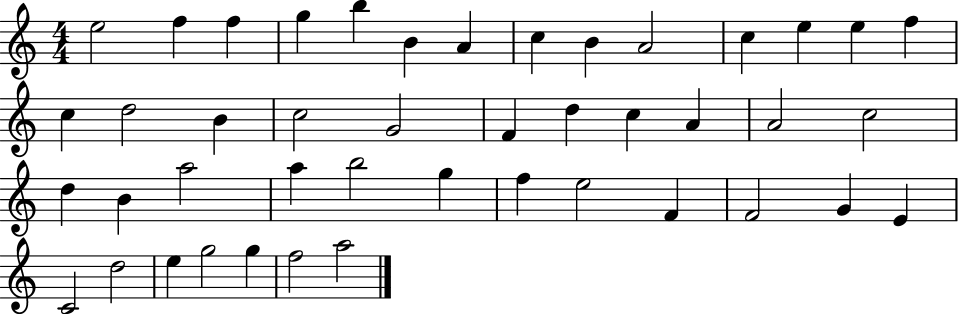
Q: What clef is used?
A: treble